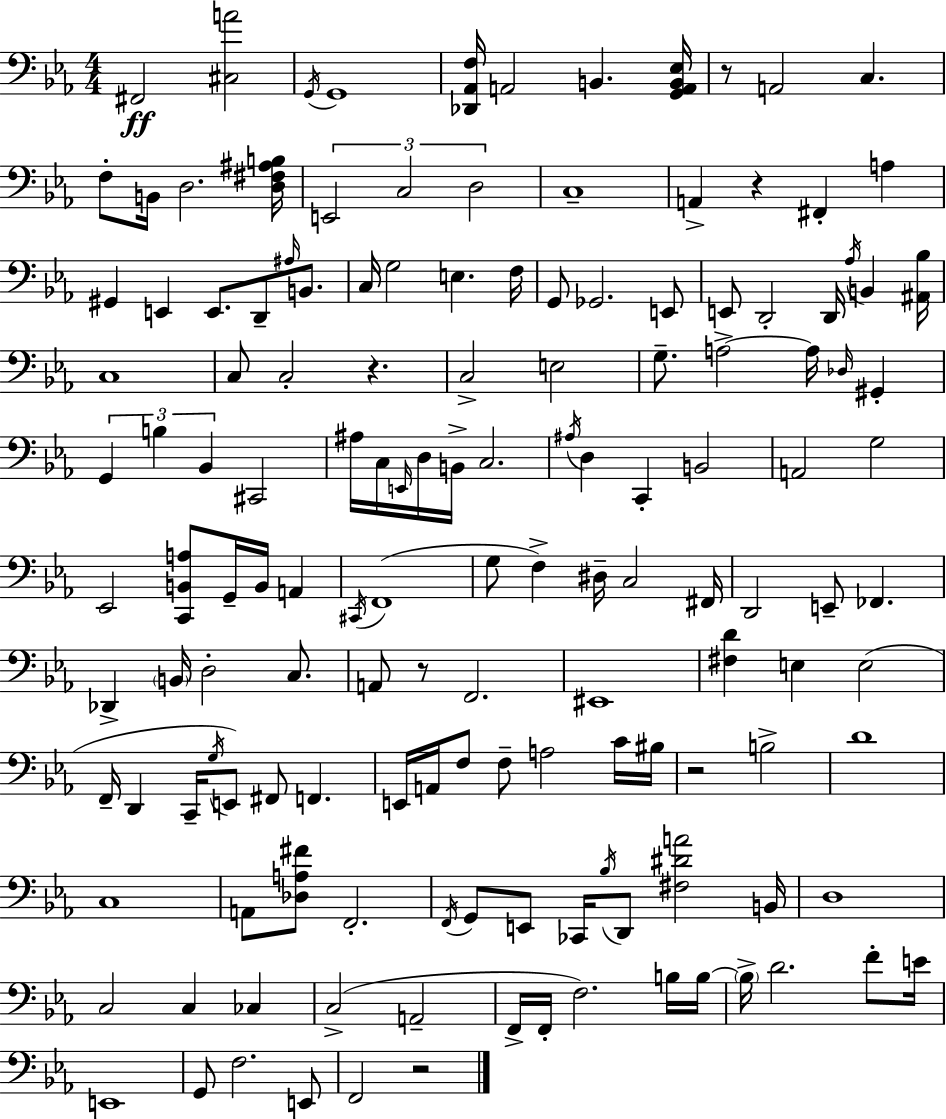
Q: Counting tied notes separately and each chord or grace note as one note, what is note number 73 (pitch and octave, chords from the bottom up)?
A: F2